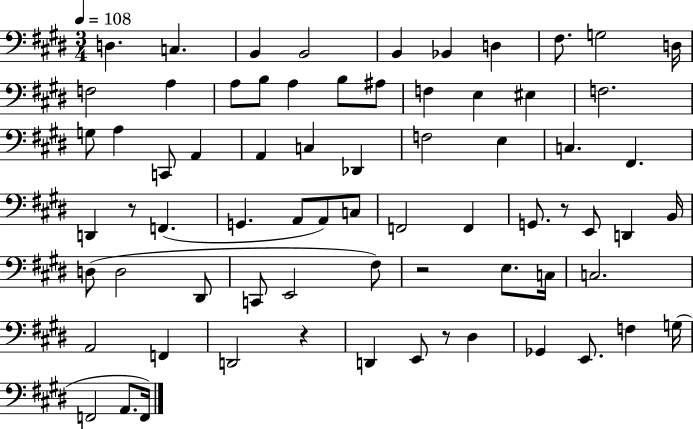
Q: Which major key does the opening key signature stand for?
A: E major